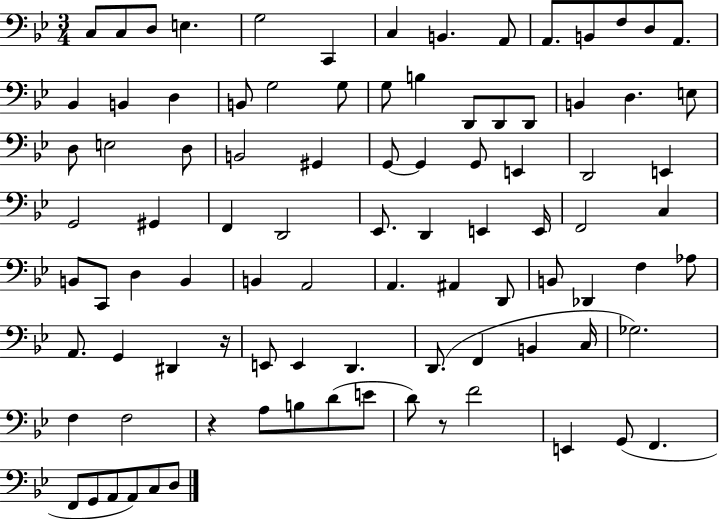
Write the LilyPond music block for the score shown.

{
  \clef bass
  \numericTimeSignature
  \time 3/4
  \key bes \major
  c8 c8 d8 e4. | g2 c,4 | c4 b,4. a,8 | a,8. b,8 f8 d8 a,8. | \break bes,4 b,4 d4 | b,8 g2 g8 | g8 b4 d,8 d,8 d,8 | b,4 d4. e8 | \break d8 e2 d8 | b,2 gis,4 | g,8~ g,4 g,8 e,4 | d,2 e,4 | \break g,2 gis,4 | f,4 d,2 | ees,8. d,4 e,4 e,16 | f,2 c4 | \break b,8 c,8 d4 b,4 | b,4 a,2 | a,4. ais,4 d,8 | b,8 des,4 f4 aes8 | \break a,8. g,4 dis,4 r16 | e,8 e,4 d,4. | d,8.( f,4 b,4 c16 | ges2.) | \break f4 f2 | r4 a8 b8 d'8( e'8 | d'8) r8 f'2 | e,4 g,8( f,4. | \break f,8 g,8 a,8 a,8) c8 d8 | \bar "|."
}